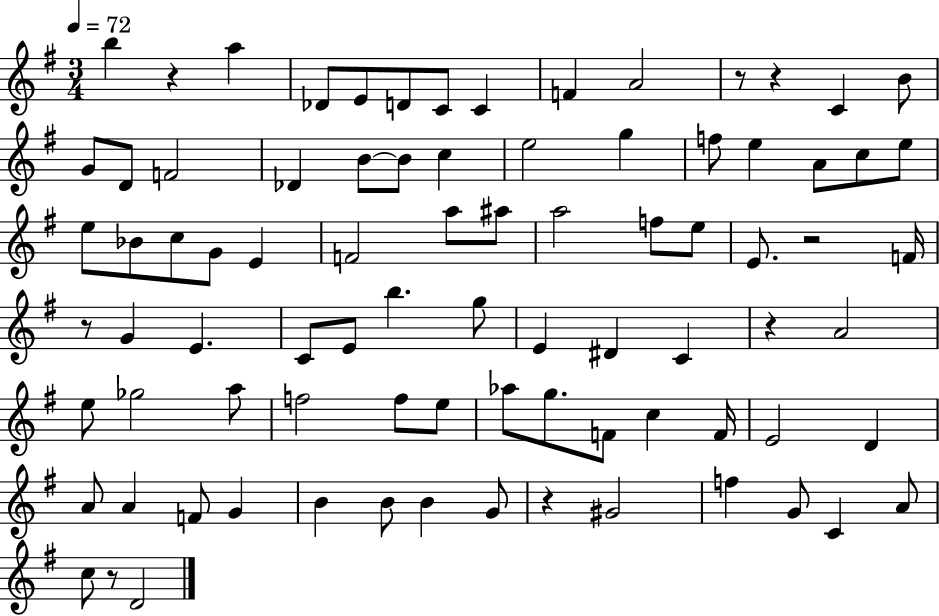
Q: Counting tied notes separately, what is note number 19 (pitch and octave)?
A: E5